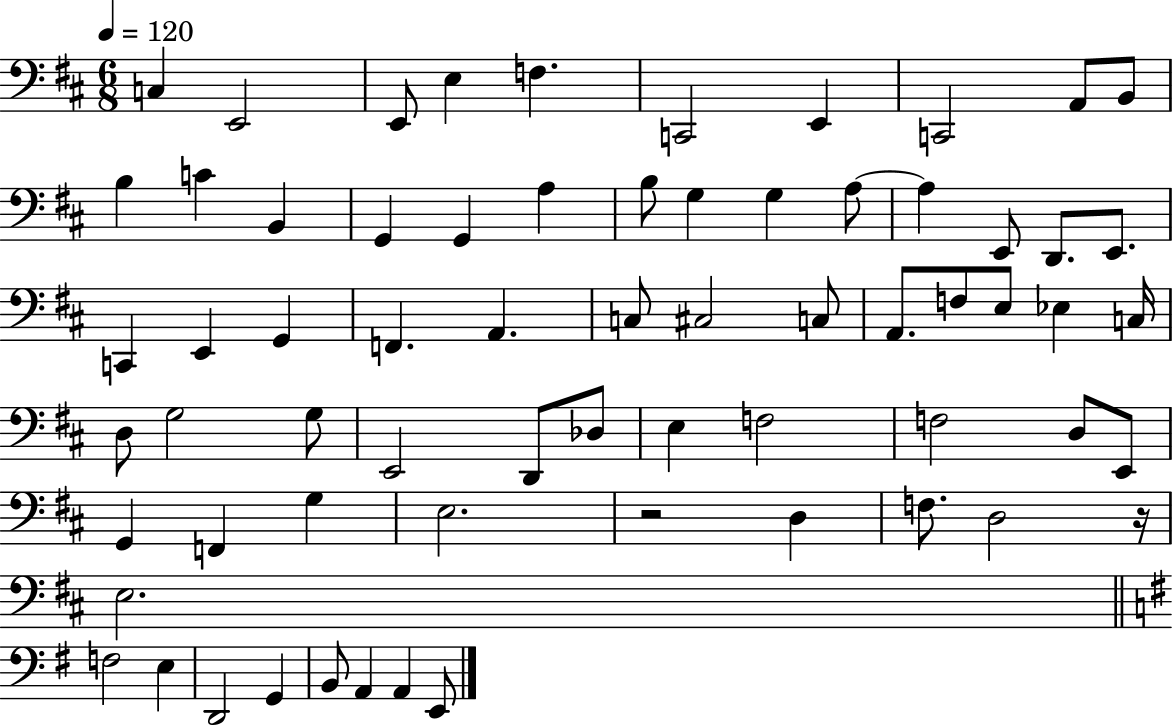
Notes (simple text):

C3/q E2/h E2/e E3/q F3/q. C2/h E2/q C2/h A2/e B2/e B3/q C4/q B2/q G2/q G2/q A3/q B3/e G3/q G3/q A3/e A3/q E2/e D2/e. E2/e. C2/q E2/q G2/q F2/q. A2/q. C3/e C#3/h C3/e A2/e. F3/e E3/e Eb3/q C3/s D3/e G3/h G3/e E2/h D2/e Db3/e E3/q F3/h F3/h D3/e E2/e G2/q F2/q G3/q E3/h. R/h D3/q F3/e. D3/h R/s E3/h. F3/h E3/q D2/h G2/q B2/e A2/q A2/q E2/e